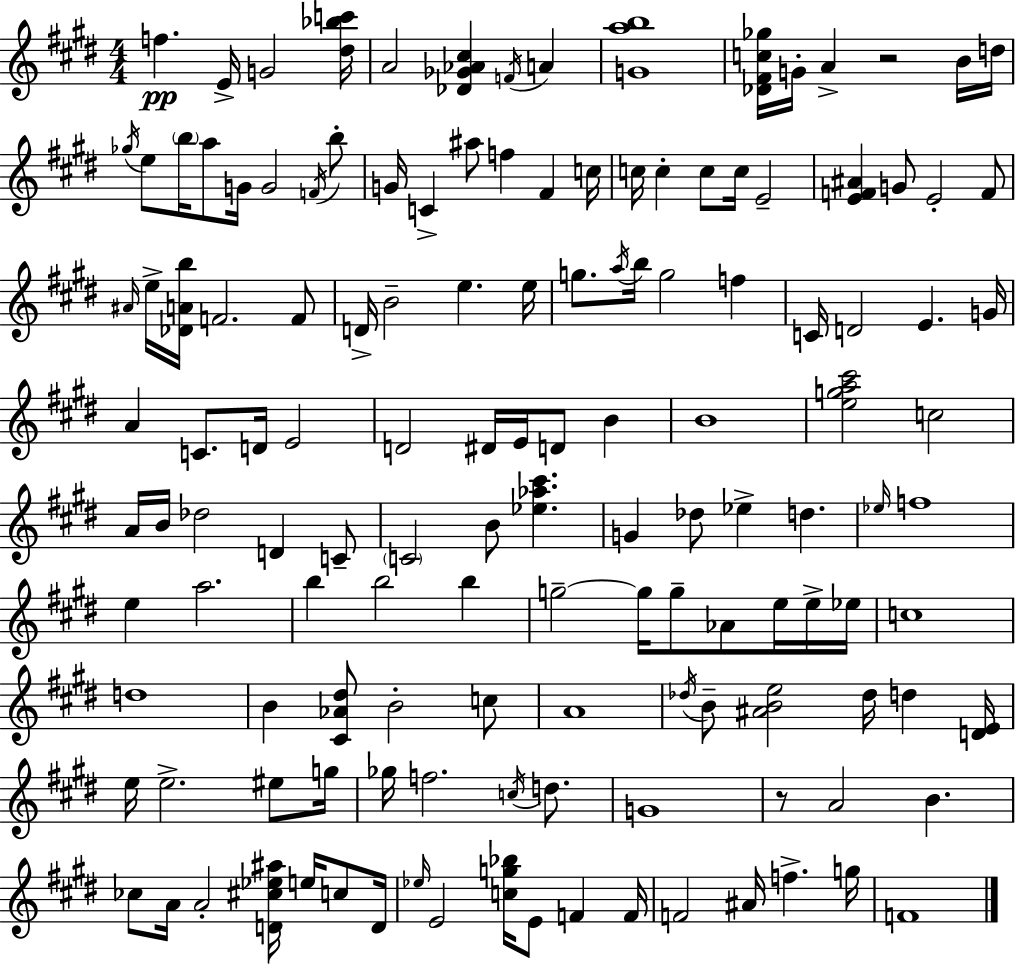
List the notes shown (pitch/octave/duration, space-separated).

F5/q. E4/s G4/h [D#5,Bb5,C6]/s A4/h [Db4,Gb4,Ab4,C#5]/q {F4/s} A4/q [G4,A5,B5]/w [Db4,F#4,C5,Gb5]/s G4/s A4/q R/h B4/s D5/s {Gb5/s} E5/e B5/s A5/e G4/s G4/h {F4/s} B5/e G4/s C4/q A#5/e F5/q F#4/q C5/s C5/s C5/q C5/e C5/s E4/h [E4,F4,A#4]/q G4/e E4/h F4/e {A#4/s} E5/s [Db4,A4,B5]/s F4/h. F4/e D4/s B4/h E5/q. E5/s G5/e. {A5/s} B5/s G5/h F5/q C4/s D4/h E4/q. G4/s A4/q C4/e. D4/s E4/h D4/h D#4/s E4/s D4/e B4/q B4/w [E5,G5,A5,C#6]/h C5/h A4/s B4/s Db5/h D4/q C4/e C4/h B4/e [Eb5,Ab5,C#6]/q. G4/q Db5/e Eb5/q D5/q. {Eb5/s} F5/w E5/q A5/h. B5/q B5/h B5/q G5/h G5/s G5/e Ab4/e E5/s E5/s Eb5/s C5/w D5/w B4/q [C#4,Ab4,D#5]/e B4/h C5/e A4/w {Db5/s} B4/e [A#4,B4,E5]/h Db5/s D5/q [D4,E4]/s E5/s E5/h. E#5/e G5/s Gb5/s F5/h. {C5/s} D5/e. G4/w R/e A4/h B4/q. Cb5/e A4/s A4/h [D4,C#5,Eb5,A#5]/s E5/s C5/e D4/s {Eb5/s} E4/h [C5,G5,Bb5]/s E4/e F4/q F4/s F4/h A#4/s F5/q. G5/s F4/w